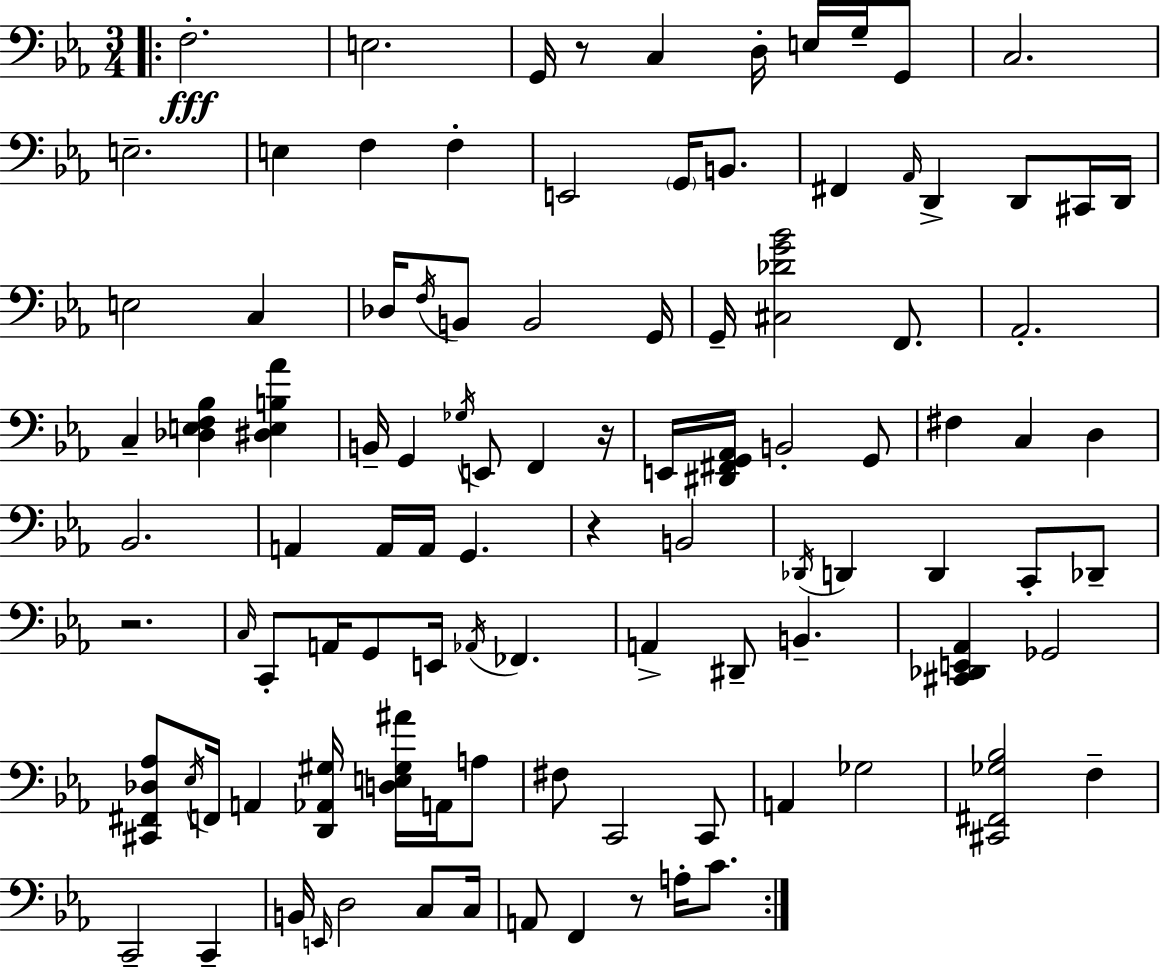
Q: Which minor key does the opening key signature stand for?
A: C minor